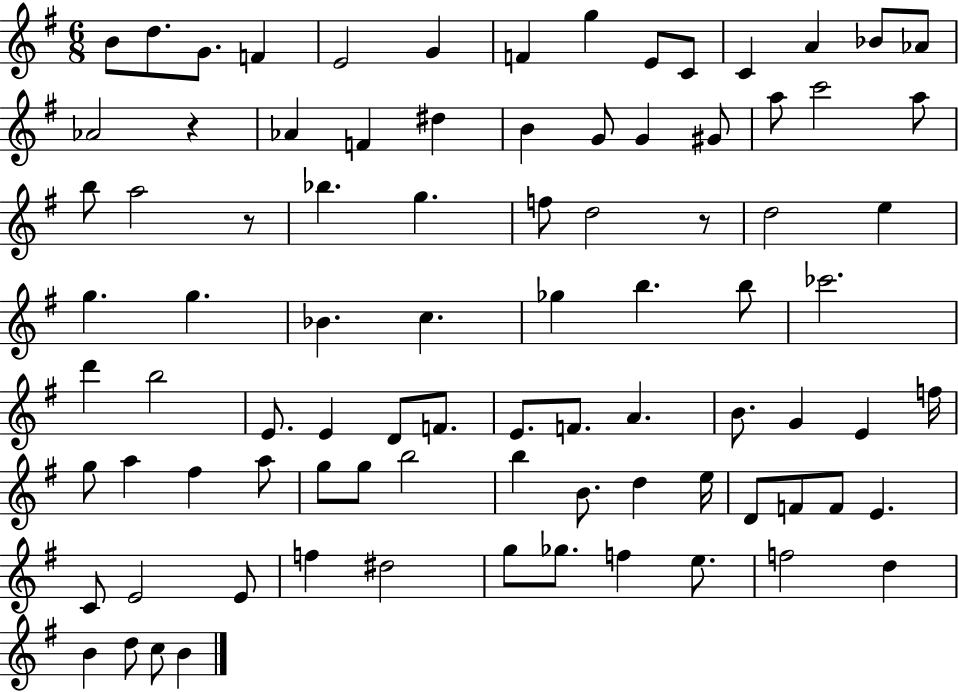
B4/e D5/e. G4/e. F4/q E4/h G4/q F4/q G5/q E4/e C4/e C4/q A4/q Bb4/e Ab4/e Ab4/h R/q Ab4/q F4/q D#5/q B4/q G4/e G4/q G#4/e A5/e C6/h A5/e B5/e A5/h R/e Bb5/q. G5/q. F5/e D5/h R/e D5/h E5/q G5/q. G5/q. Bb4/q. C5/q. Gb5/q B5/q. B5/e Cb6/h. D6/q B5/h E4/e. E4/q D4/e F4/e. E4/e. F4/e. A4/q. B4/e. G4/q E4/q F5/s G5/e A5/q F#5/q A5/e G5/e G5/e B5/h B5/q B4/e. D5/q E5/s D4/e F4/e F4/e E4/q. C4/e E4/h E4/e F5/q D#5/h G5/e Gb5/e. F5/q E5/e. F5/h D5/q B4/q D5/e C5/e B4/q